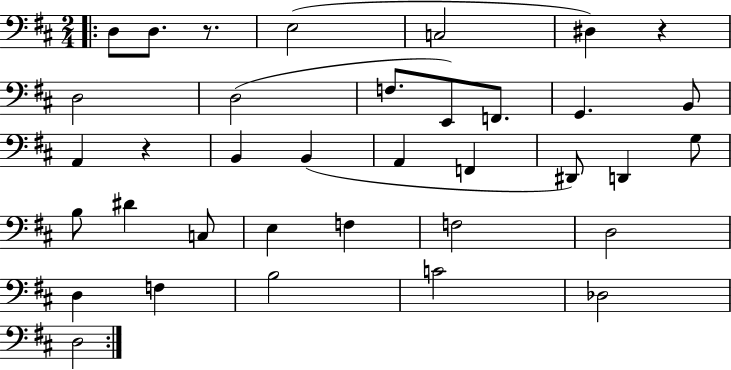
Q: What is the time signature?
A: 2/4